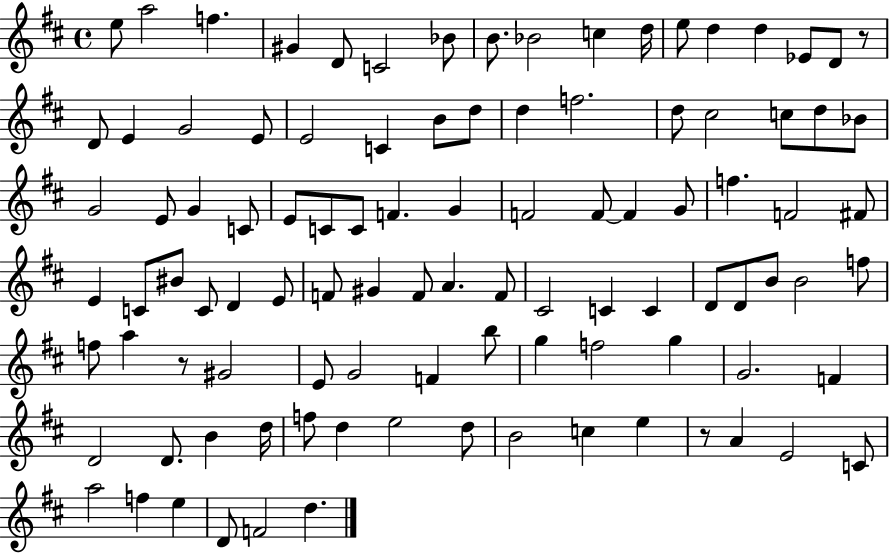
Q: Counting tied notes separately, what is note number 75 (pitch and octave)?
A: F5